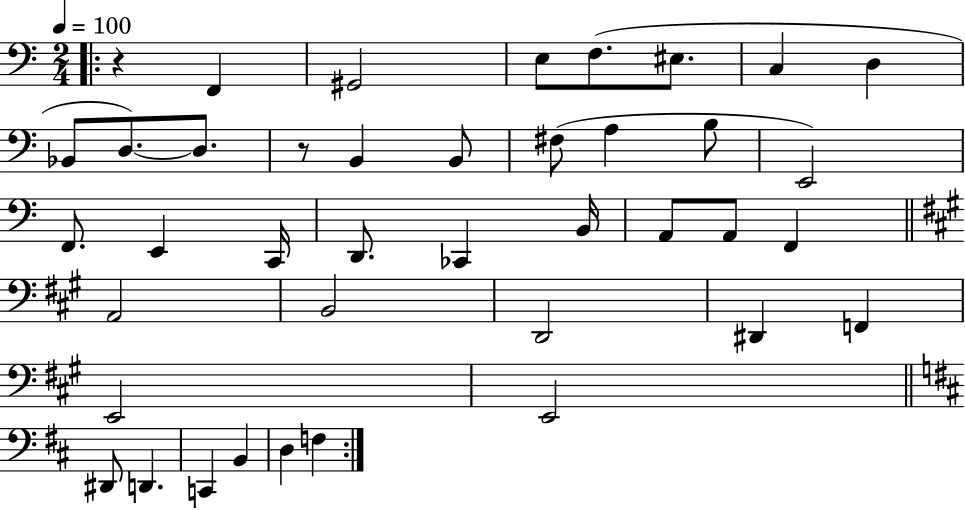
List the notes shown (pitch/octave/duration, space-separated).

R/q F2/q G#2/h E3/e F3/e. E#3/e. C3/q D3/q Bb2/e D3/e. D3/e. R/e B2/q B2/e F#3/e A3/q B3/e E2/h F2/e. E2/q C2/s D2/e. Cb2/q B2/s A2/e A2/e F2/q A2/h B2/h D2/h D#2/q F2/q E2/h E2/h D#2/e D2/q. C2/q B2/q D3/q F3/q